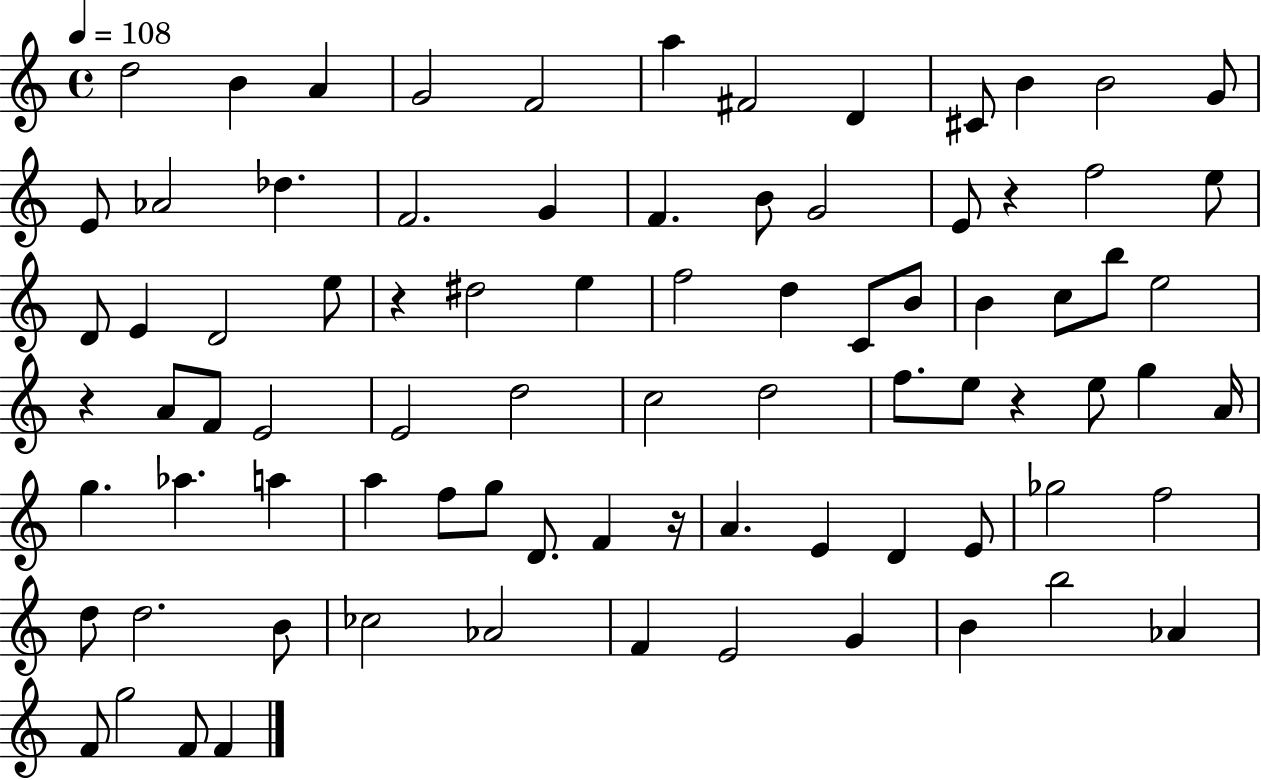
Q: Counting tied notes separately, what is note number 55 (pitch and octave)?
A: G5